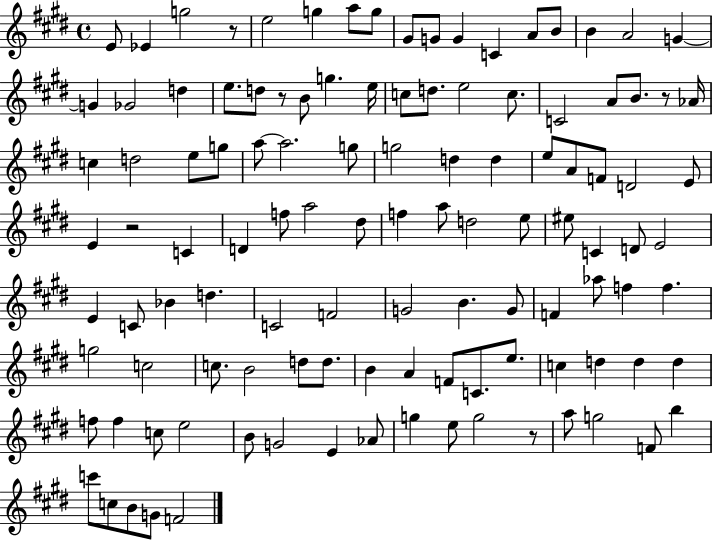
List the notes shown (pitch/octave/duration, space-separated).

E4/e Eb4/q G5/h R/e E5/h G5/q A5/e G5/e G#4/e G4/e G4/q C4/q A4/e B4/e B4/q A4/h G4/q G4/q Gb4/h D5/q E5/e. D5/e R/e B4/e G5/q. E5/s C5/e D5/e. E5/h C5/e. C4/h A4/e B4/e. R/e Ab4/s C5/q D5/h E5/e G5/e A5/e A5/h. G5/e G5/h D5/q D5/q E5/e A4/e F4/e D4/h E4/e E4/q R/h C4/q D4/q F5/e A5/h D#5/e F5/q A5/e D5/h E5/e E#5/e C4/q D4/e E4/h E4/q C4/e Bb4/q D5/q. C4/h F4/h G4/h B4/q. G4/e F4/q Ab5/e F5/q F5/q. G5/h C5/h C5/e. B4/h D5/e D5/e. B4/q A4/q F4/e C4/e. E5/e. C5/q D5/q D5/q D5/q F5/e F5/q C5/e E5/h B4/e G4/h E4/q Ab4/e G5/q E5/e G5/h R/e A5/e G5/h F4/e B5/q C6/e C5/e B4/e G4/e F4/h